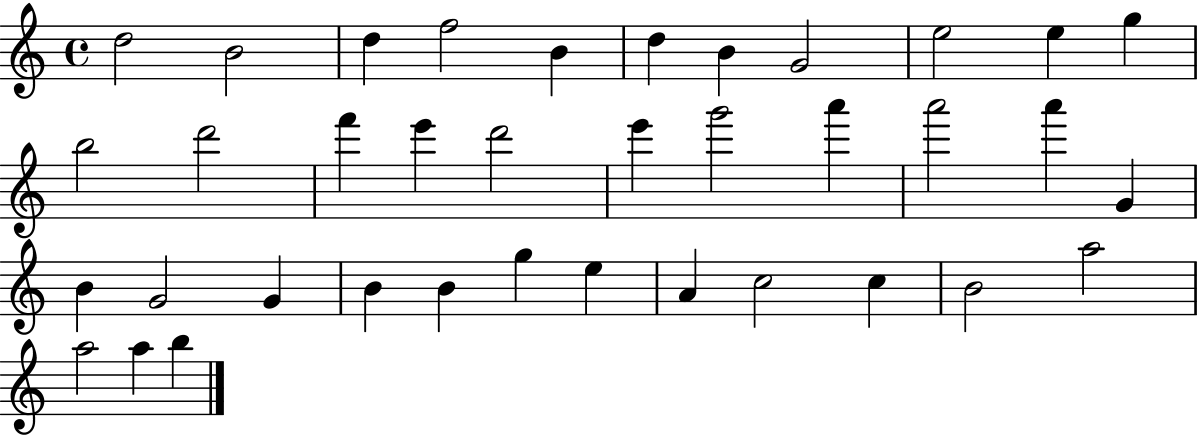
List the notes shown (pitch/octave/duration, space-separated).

D5/h B4/h D5/q F5/h B4/q D5/q B4/q G4/h E5/h E5/q G5/q B5/h D6/h F6/q E6/q D6/h E6/q G6/h A6/q A6/h A6/q G4/q B4/q G4/h G4/q B4/q B4/q G5/q E5/q A4/q C5/h C5/q B4/h A5/h A5/h A5/q B5/q